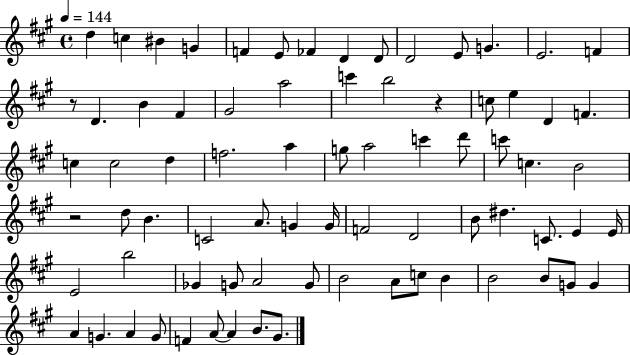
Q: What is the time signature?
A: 4/4